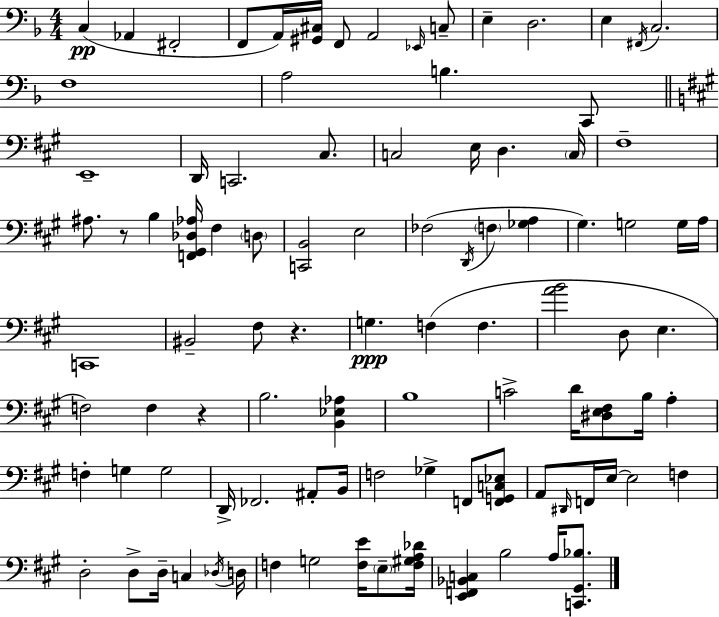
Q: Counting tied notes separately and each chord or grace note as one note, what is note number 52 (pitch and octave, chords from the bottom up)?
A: E3